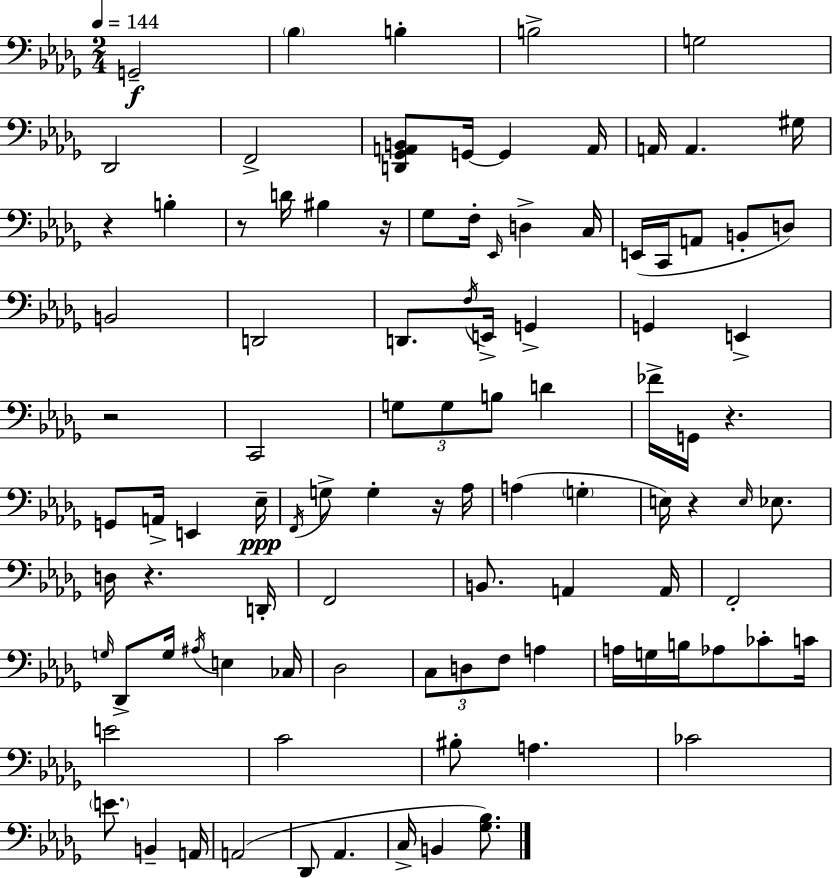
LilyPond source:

{
  \clef bass
  \numericTimeSignature
  \time 2/4
  \key bes \minor
  \tempo 4 = 144
  g,2--\f | \parenthesize bes4 b4-. | b2-> | g2 | \break des,2 | f,2-> | <d, ges, a, b,>8 g,16~ g,4 a,16 | a,16 a,4. gis16 | \break r4 b4-. | r8 d'16 bis4 r16 | ges8 f16-. \grace { ees,16 } d4-> c16 | e,16( c,16 a,8 b,8-. d8) | \break b,2 | d,2 | d,8. \acciaccatura { f16 } e,16-> g,4-> | g,4 e,4-> | \break r2 | c,2 | \tuplet 3/2 { g8 g8 b8 } d'4 | fes'16-> g,16 r4. | \break g,8 a,16-> e,4 ees16--\ppp | \acciaccatura { f,16 } g8-> g4-. r16 aes16 | a4( \parenthesize g4-. | e16) r4 \grace { e16 } ees8. | \break d16 r4. d,16-. | f,2 | b,8. a,4 a,16 | f,2-. | \break \grace { g16 } des,8-> g16 \acciaccatura { ais16 } e4 ces16 | des2 | \tuplet 3/2 { c8 d8 f8 } a4 | a16 g16 b16 aes8 ces'8-. c'16 | \break e'2 | c'2 | bis8-. a4. | ces'2 | \break \parenthesize e'8. b,4-- a,16 | a,2( | des,8 aes,4. | c16-> b,4 <ges bes>8.) | \break \bar "|."
}